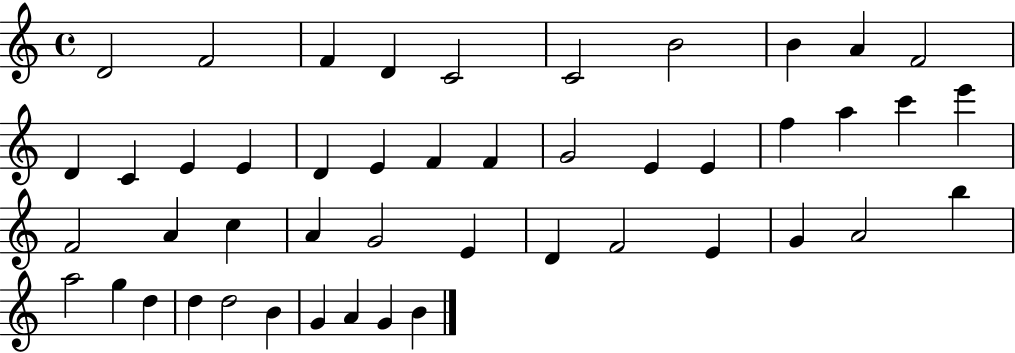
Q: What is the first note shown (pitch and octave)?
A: D4